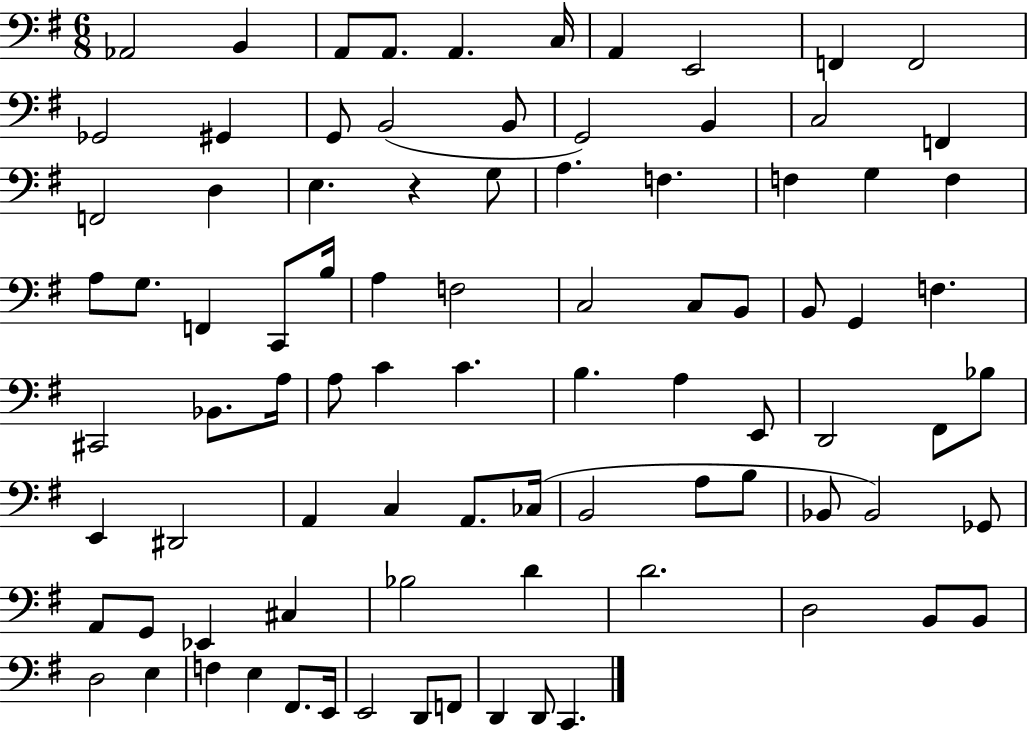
Ab2/h B2/q A2/e A2/e. A2/q. C3/s A2/q E2/h F2/q F2/h Gb2/h G#2/q G2/e B2/h B2/e G2/h B2/q C3/h F2/q F2/h D3/q E3/q. R/q G3/e A3/q. F3/q. F3/q G3/q F3/q A3/e G3/e. F2/q C2/e B3/s A3/q F3/h C3/h C3/e B2/e B2/e G2/q F3/q. C#2/h Bb2/e. A3/s A3/e C4/q C4/q. B3/q. A3/q E2/e D2/h F#2/e Bb3/e E2/q D#2/h A2/q C3/q A2/e. Cb3/s B2/h A3/e B3/e Bb2/e Bb2/h Gb2/e A2/e G2/e Eb2/q C#3/q Bb3/h D4/q D4/h. D3/h B2/e B2/e D3/h E3/q F3/q E3/q F#2/e. E2/s E2/h D2/e F2/e D2/q D2/e C2/q.